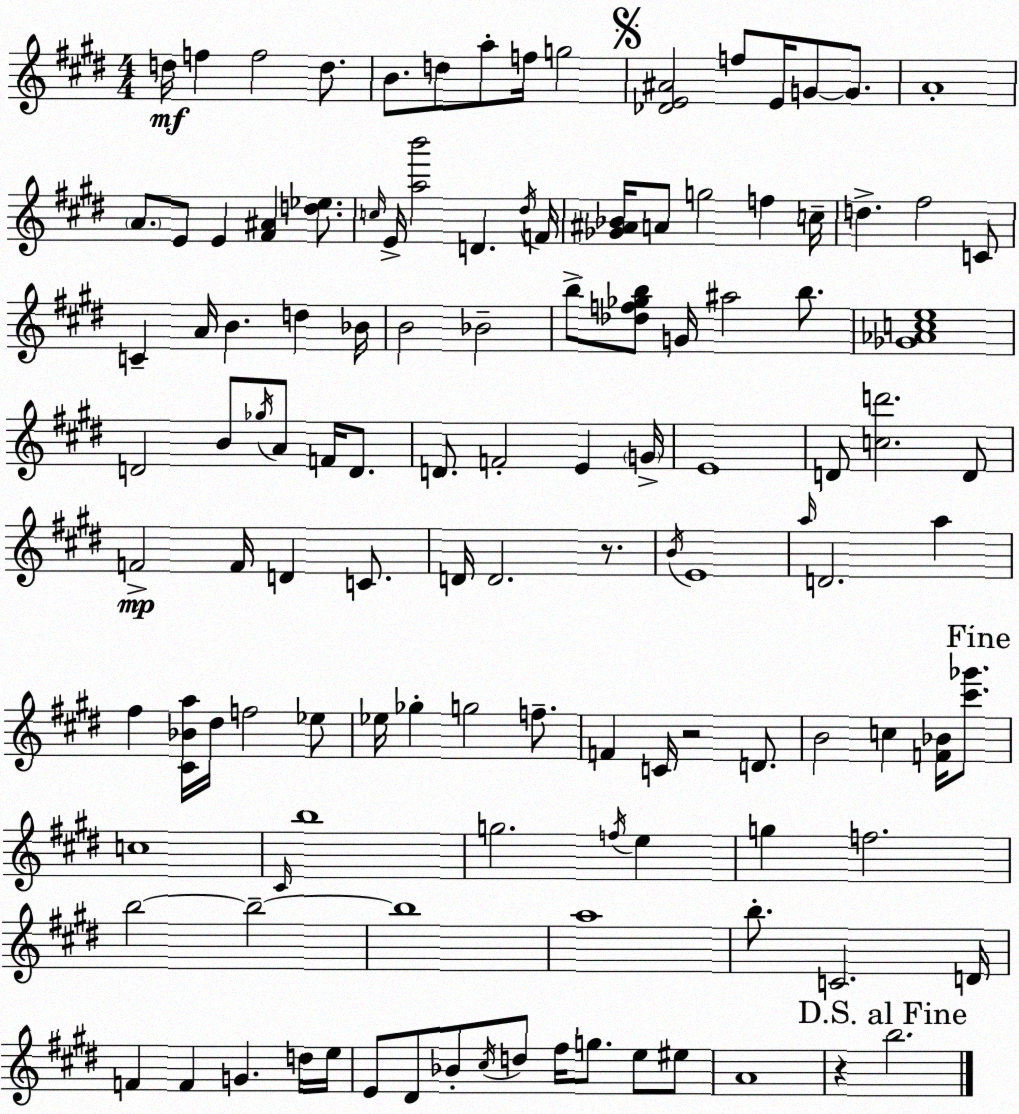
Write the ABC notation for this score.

X:1
T:
M:4/4
L:1/8
K:E
!mf!=d/2 =f2 =f4 =d3/2 | B3/2 =d .a =f/2 =g4 !segno!| [_DE^A]4 =f E/2 =G- =G3/2 | .A8 |
A3/2 E E2 [F^A]2 [=d_e]3/2 | {=c/2} !accent!E/2 [ab']4 =D3 {/^d/2} =F/2 | [_G^A_B]/2 =A =g4 =f2 !tenuto!=c/2 | !accent!=d3 f4 =C |
!tenuto!=C2 A/2 B3 =d2 _B/2 | B4 !tenuto!_B4 | !accent!b [_d=f_gb] =G/2 ^a4 b3/2 | [_G_A=ce]8 |
=D4 B {/_g/2} A =F/2 =D3/2 | =D3/2 .=F4 E2 !accent!=G/2 | E8 | =D [=c=d']6 =D |
!mp!!accent!=F4 =F/2 =D2 =C3/2 | =D/2 =D6 z3/2 | {/B/2} E8 | {a/2} =D6 a2 |
f2 [C_Ba]/2 d/2 =f4 _e | _e/2 ._g2 =g4 !tenuto!=f3/2 | =F2 =C/2 z4 =D3/2 | B4 =c2 [=F_B]/2 [^c'_g']3/2 "^Fine"|
=c8 | {C/2} b8 | =g6 {/=f/2} e2 | =g2 =f6 |
b4- !tenuto!b4- | b8 | a8 | .b3/2 =C6 =D/2 |
=F2 =F2 =G3 =d/2 e/2 | E D ._B {/c/2} =d f/2 =g3/2 e ^e | A8 | z2 b6 "^D.S. al Fine"|]